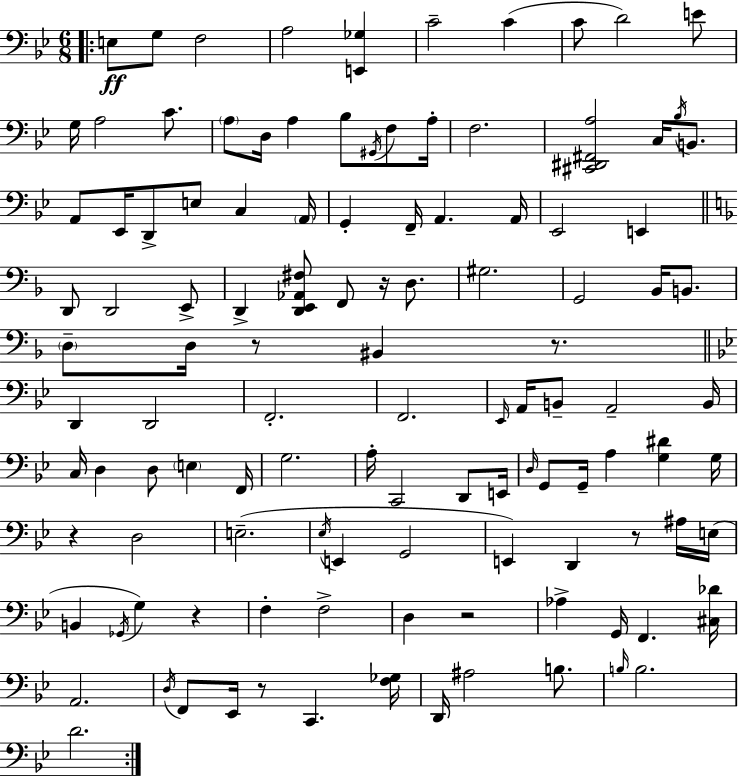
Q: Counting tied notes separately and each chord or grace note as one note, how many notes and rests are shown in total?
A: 115